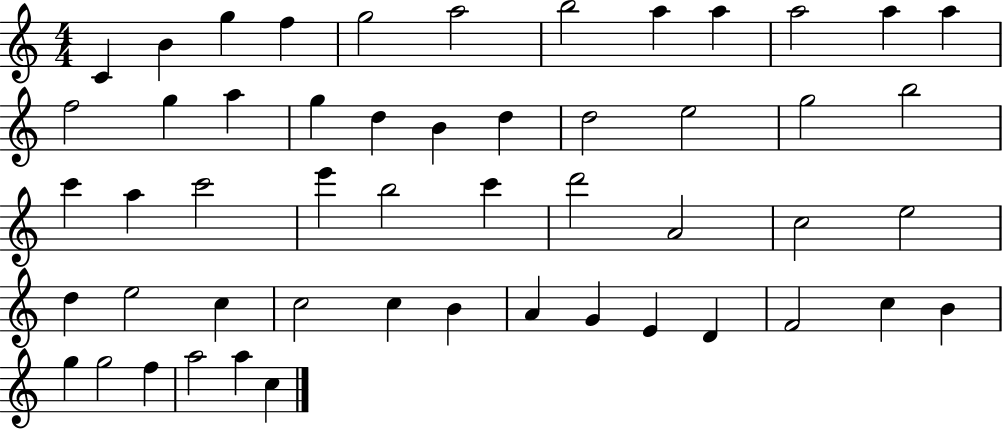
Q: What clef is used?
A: treble